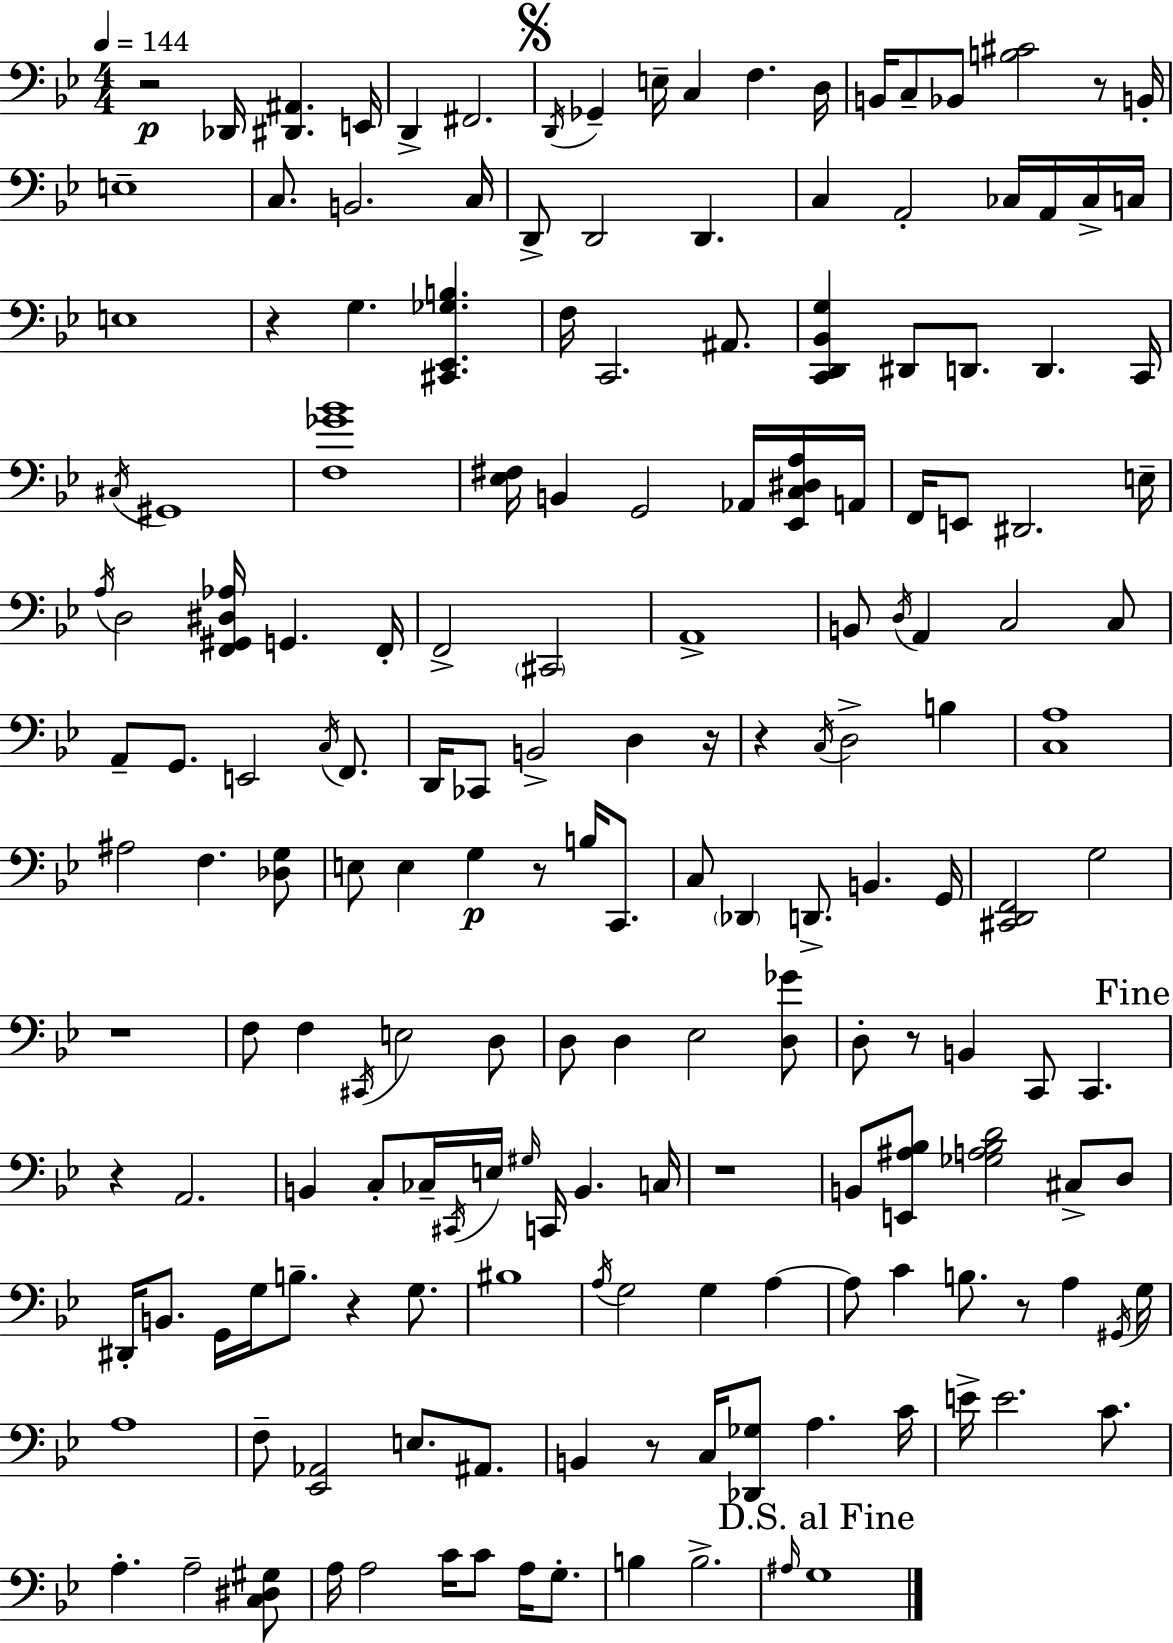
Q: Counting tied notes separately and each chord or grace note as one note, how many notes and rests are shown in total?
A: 178